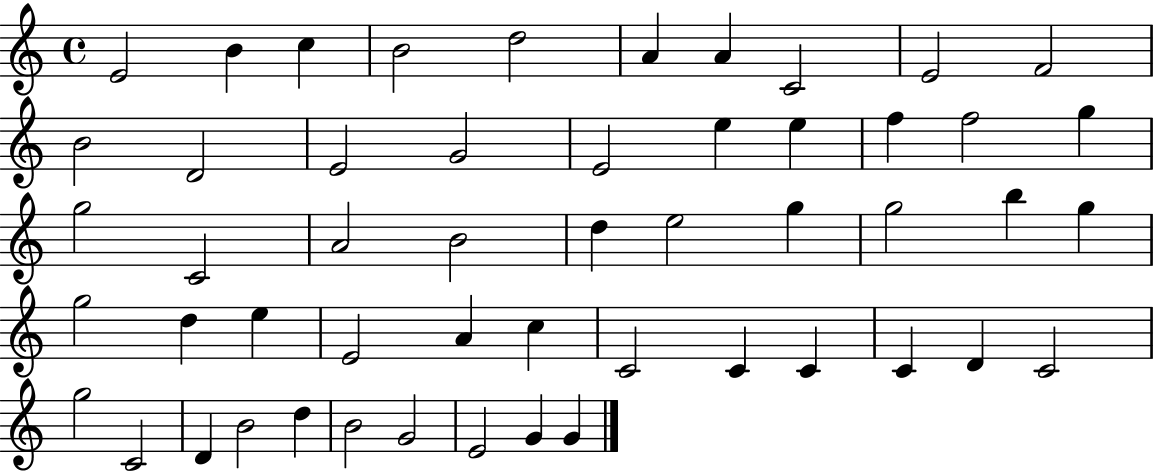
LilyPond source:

{
  \clef treble
  \time 4/4
  \defaultTimeSignature
  \key c \major
  e'2 b'4 c''4 | b'2 d''2 | a'4 a'4 c'2 | e'2 f'2 | \break b'2 d'2 | e'2 g'2 | e'2 e''4 e''4 | f''4 f''2 g''4 | \break g''2 c'2 | a'2 b'2 | d''4 e''2 g''4 | g''2 b''4 g''4 | \break g''2 d''4 e''4 | e'2 a'4 c''4 | c'2 c'4 c'4 | c'4 d'4 c'2 | \break g''2 c'2 | d'4 b'2 d''4 | b'2 g'2 | e'2 g'4 g'4 | \break \bar "|."
}